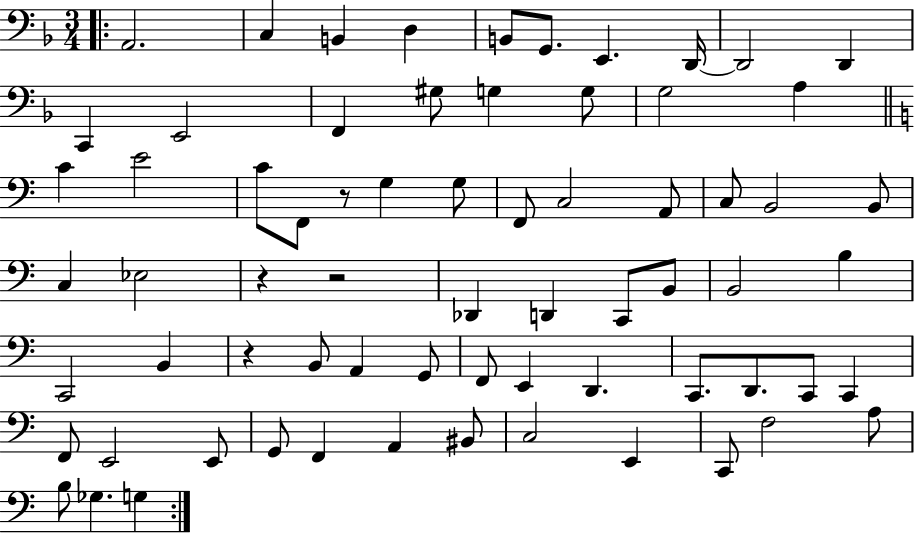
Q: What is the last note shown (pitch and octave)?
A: G3